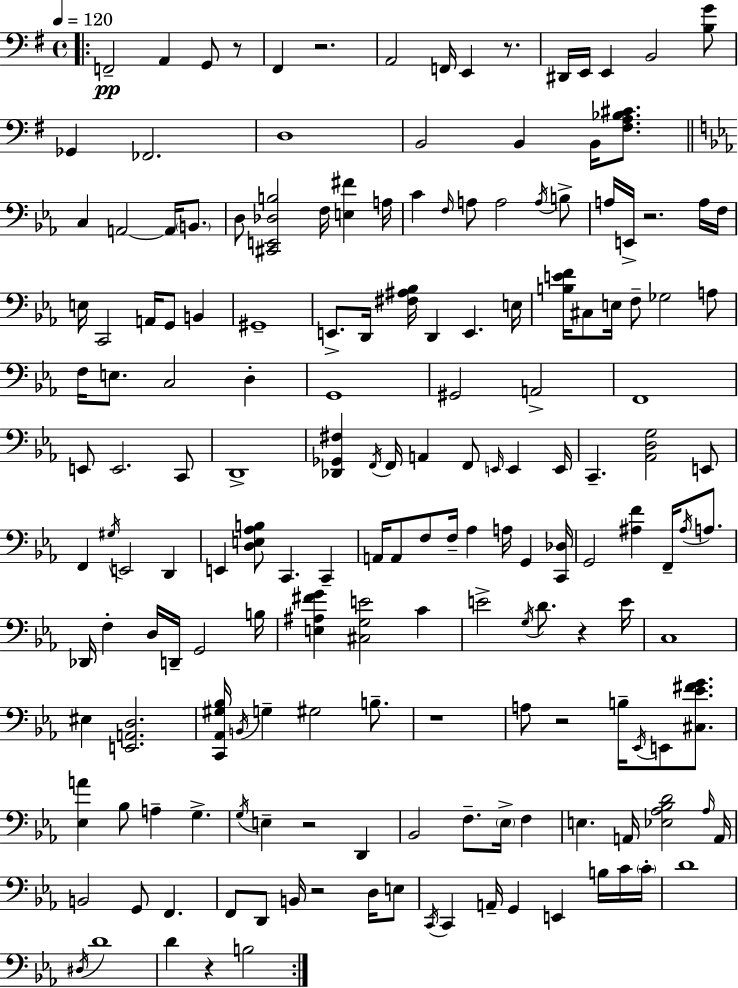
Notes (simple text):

F2/h A2/q G2/e R/e F#2/q R/h. A2/h F2/s E2/q R/e. D#2/s E2/s E2/q B2/h [B3,G4]/e Gb2/q Fb2/h. D3/w B2/h B2/q B2/s [F#3,A3,Bb3,C#4]/e. C3/q A2/h A2/s B2/e. D3/e [C#2,E2,Db3,B3]/h F3/s [E3,F#4]/q A3/s C4/q {F3/s} A3/e A3/h {A3/s} B3/e A3/s E2/s R/h. A3/s F3/s E3/s C2/h A2/s G2/e B2/q G#2/w E2/e. D2/s [F#3,A#3,Bb3]/s D2/q E2/q. E3/s [B3,E4,F4]/s C#3/e E3/s F3/e Gb3/h A3/e F3/s E3/e. C3/h D3/q G2/w G#2/h A2/h F2/w E2/e E2/h. C2/e D2/w [Db2,Gb2,F#3]/q {F2/s} F2/s A2/q F2/e {E2/s} E2/q E2/s C2/q. [Ab2,D3,G3]/h E2/e F2/q {G#3/s} E2/h D2/q E2/q [D3,E3,Ab3,B3]/e C2/q. C2/q A2/s A2/e F3/e F3/s Ab3/q A3/s G2/q [C2,Db3]/s G2/h [A#3,F4]/q F2/s {A#3/s} A3/e. Db2/s F3/q D3/s D2/s G2/h B3/s [E3,A#3,F#4,G4]/q [C#3,G3,E4]/h C4/q E4/h {G3/s} D4/e. R/q E4/s C3/w E#3/q [E2,A2,D3]/h. [C2,Ab2,G#3,Bb3]/s {B2/s} G3/q G#3/h B3/e. R/w A3/e R/h B3/s {Eb2/s} E2/e [C#3,Eb4,F#4,G4]/e. [Eb3,A4]/q Bb3/e A3/q G3/q. {G3/s} E3/q R/h D2/q Bb2/h F3/e. Eb3/s F3/q E3/q. A2/s [Eb3,Ab3,Bb3,D4]/h {Ab3/s} A2/s B2/h G2/e F2/q. F2/e D2/e B2/s R/h D3/s E3/e {C2/s} C2/q A2/s G2/q E2/q B3/s C4/s C4/s D4/w {D#3/s} D4/w D4/q R/q B3/h